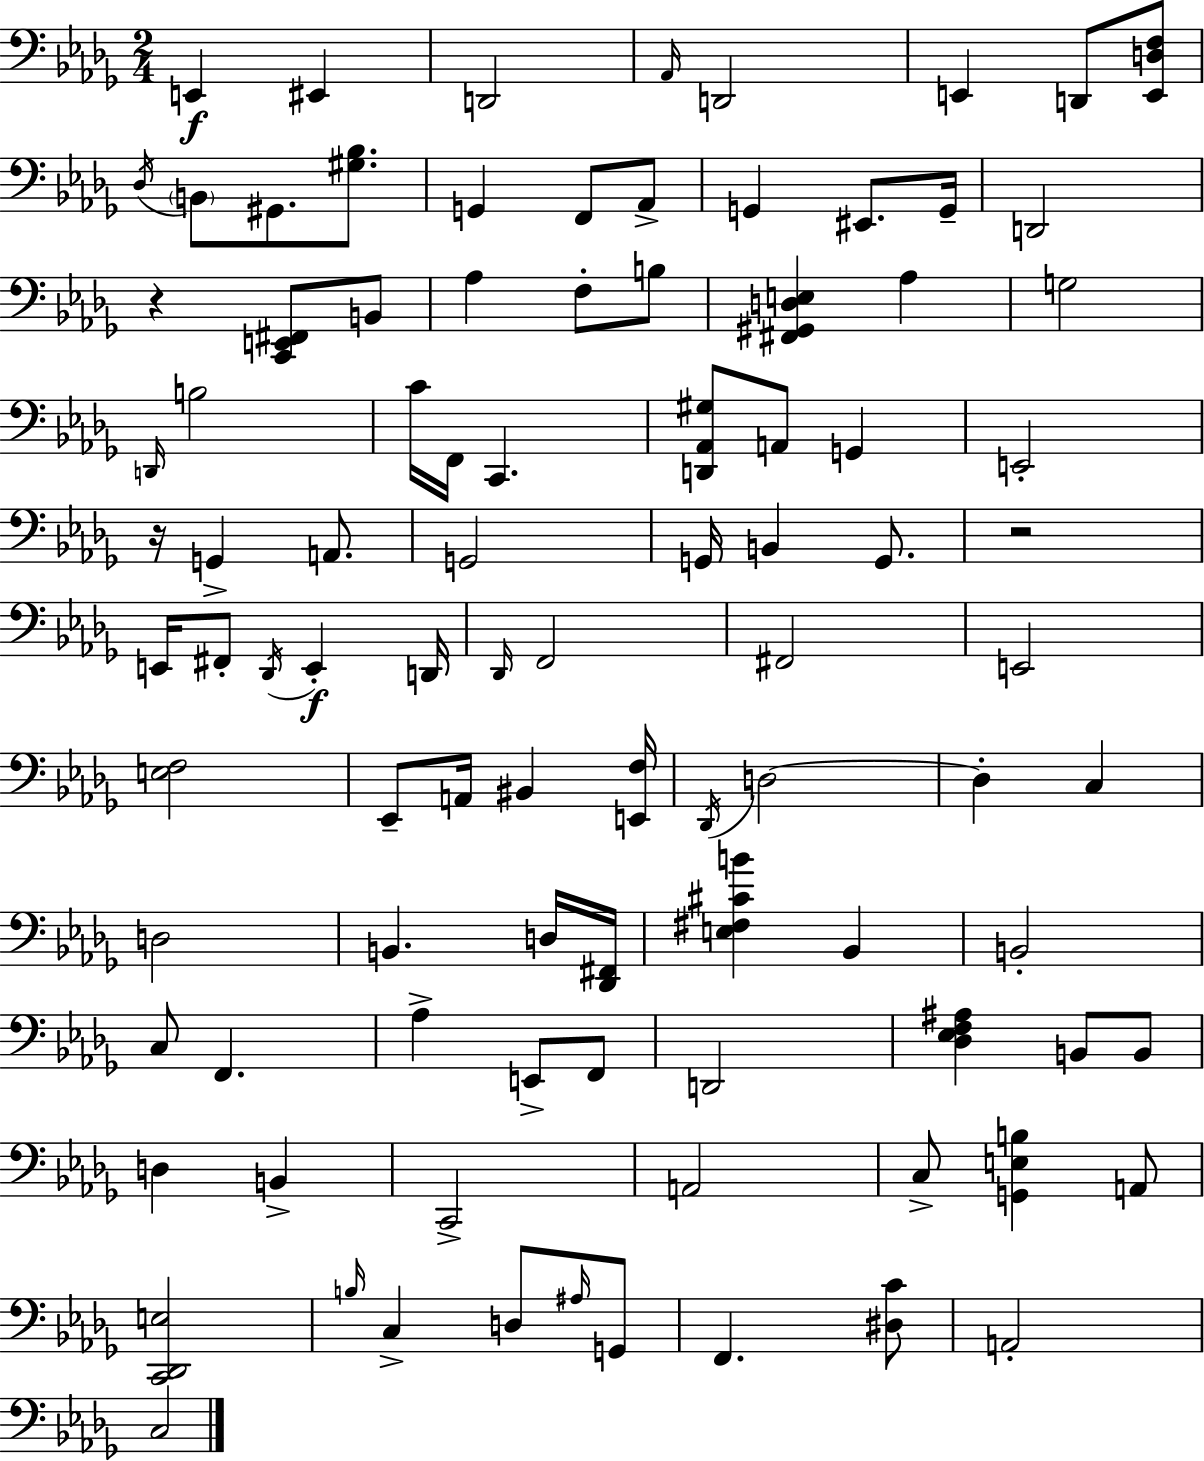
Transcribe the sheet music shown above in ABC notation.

X:1
T:
M:2/4
L:1/8
K:Bbm clef=bass
!f!=E,,2 ^E,,2 | =D,,4 | {A,,/2} =D,,4 | =E,,2 =D,, [=E,,=D,F,] |
{/D,/2} =B,, ^G,,3/2 [^G,_B,]3/2 | =G,,2 F,, !accent!A,, | =G,,2 ^E,,3/2 !tenuto!=G,,/2 | =D,,4 |
z2 [C,,=E,,^F,,] =B,, | A,2 .F, =B, | [^F,,^G,,=D,=E,]2 A,2 | =G,4 |
{=D,,/2} =B,4 | C/2 F,,/2 C,,3 | [=D,,A,,^G,] =A,, =G,,2 | .=E,,4 |
z/2 !accent!=G,,2 =A,,3/2 | =G,,4 | =G,,/2 =B,,2 =G,,3/2 | z4 |
=E,,/2 .^F,, {/D,,/2} !f!.=E,,2 =D,,/2 | {D,,/2} F,,4 | ^F,,4 | =E,,4 |
[=E,F,]4 | !tenuto!E,, =A,,/2 ^B,,2 [=E,,F,]/2 | {/D,,/2} =D,4- | .=D,2 C,2 |
=D,4 | =B,,3 =D,/2 [_D,,^F,,]/2 | [=E,^F,^C=B]2 _B,,2 | .=B,,4 |
C, F,,3 | !accent!A,2 !accent!=E,, F,, | =D,,4 | [D,E,F,^A,]2 =B,, =B,, |
=D,2 !accent!=B,,2 | !accent!C,,4 | =A,,4 | !accent!C, [=G,,=E,=B,]2 =A,, |
[C,,D,,=E,]4 | {=B,/2} !accent!C,2 =D, {^A,/2} =G,, | F,,3 [^D,C] | .=A,,4 |
C,4 |]